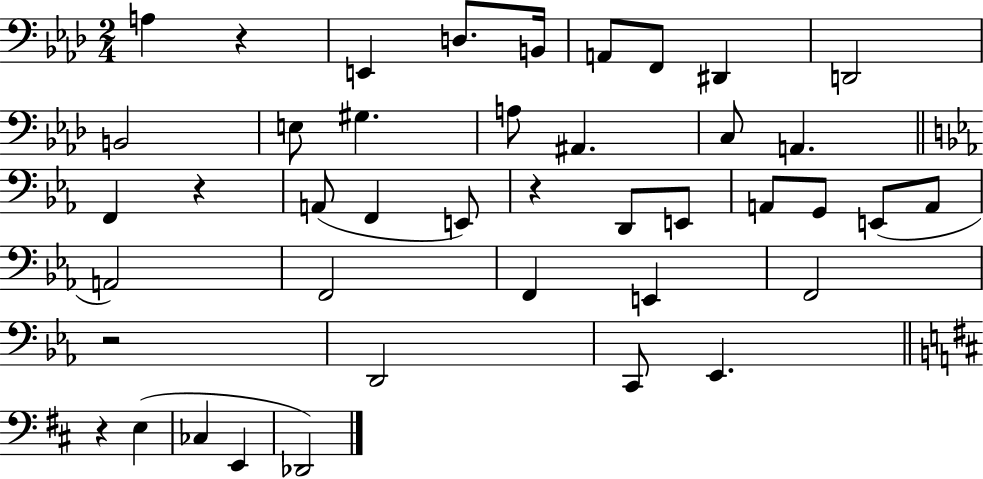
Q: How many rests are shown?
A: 5